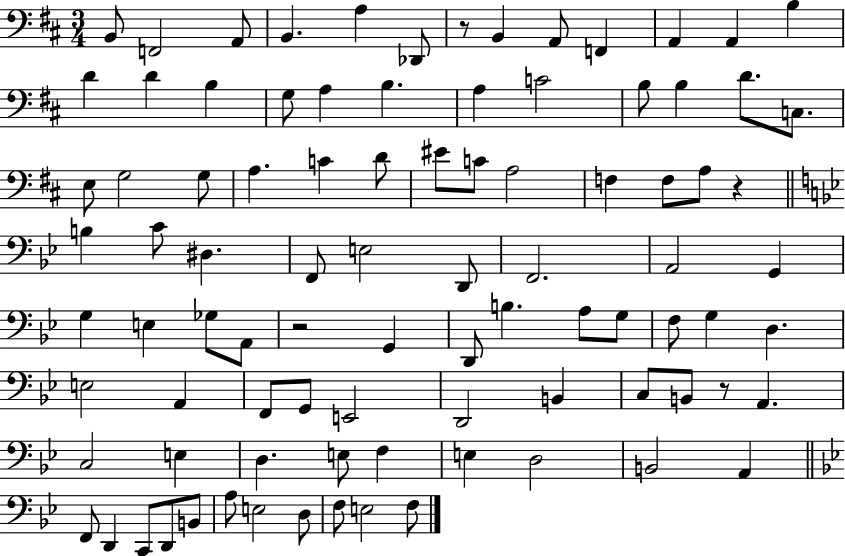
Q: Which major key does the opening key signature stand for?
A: D major